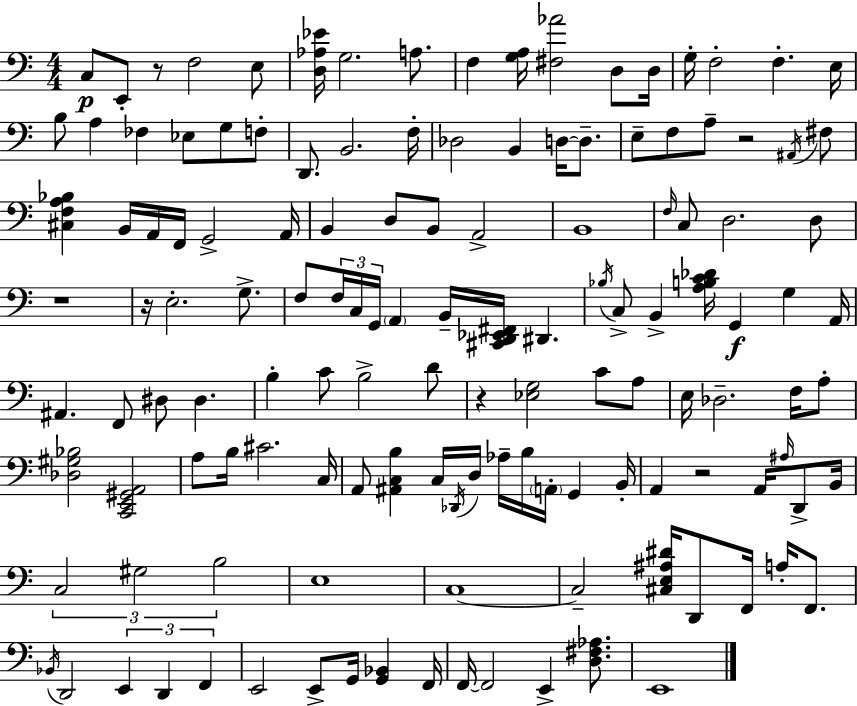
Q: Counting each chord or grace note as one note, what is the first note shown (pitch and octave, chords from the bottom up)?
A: C3